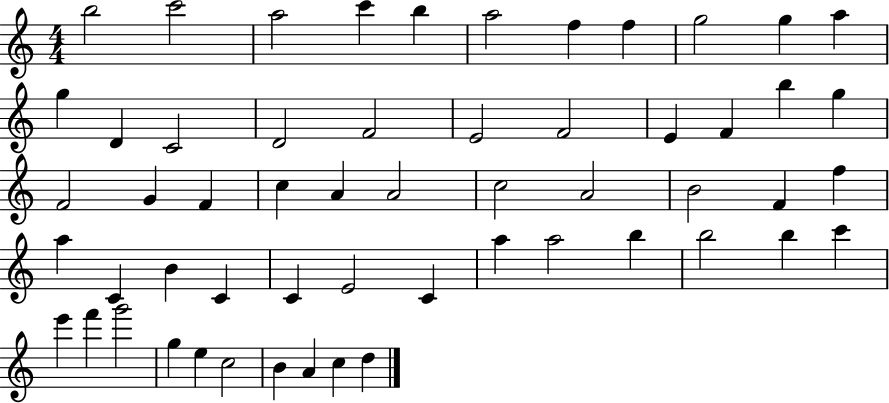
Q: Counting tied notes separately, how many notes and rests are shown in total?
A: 56